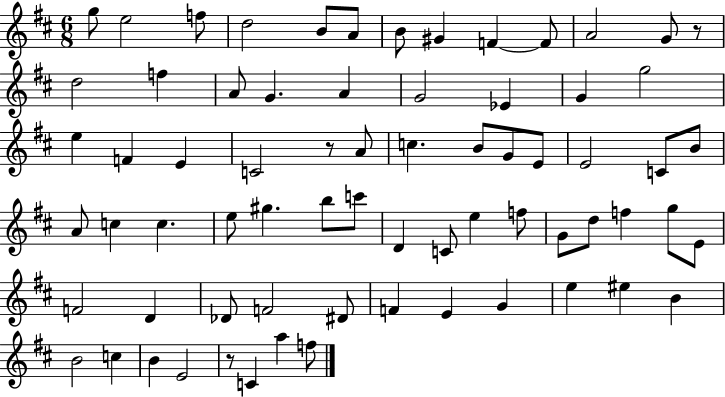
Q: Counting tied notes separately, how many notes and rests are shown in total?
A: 70